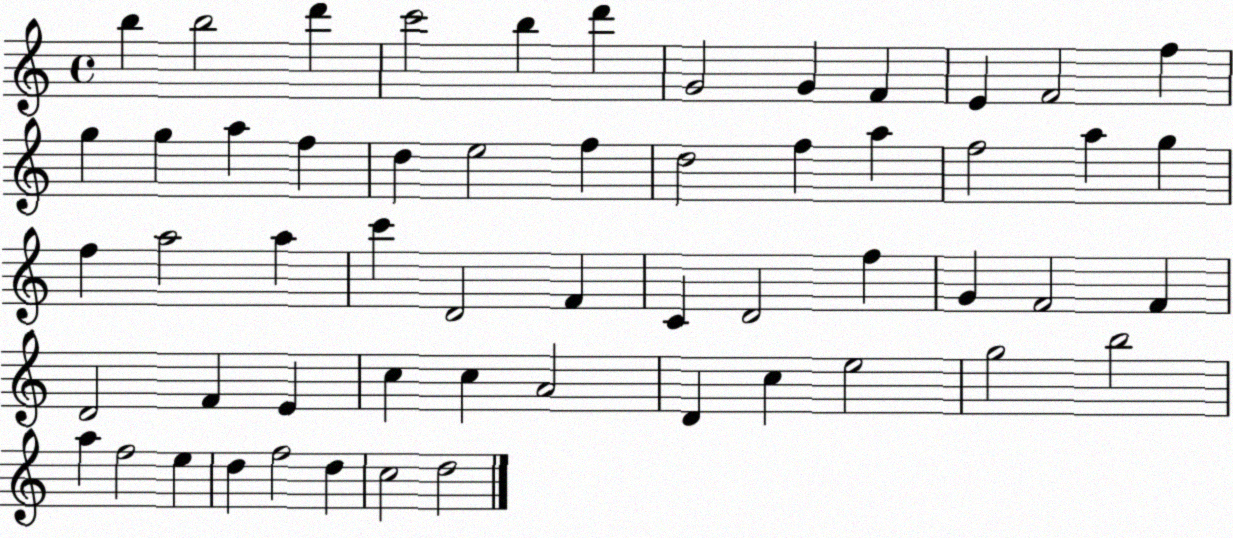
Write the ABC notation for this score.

X:1
T:
M:C
L:1/8
K:C
b2 b4 d'2 | c'4 b2 d'2 | G4 G2 F2 | E2 F4 f2 |
g2 g2 a2 f2 | d2 e4 f2 | d4 f2 a2 | f4 a2 g2 |
f2 a4 a2 | c'2 D4 F2 | C2 D4 f2 | G2 F4 F2 |
D4 F2 E2 | c2 c2 A4 | D2 c2 e4 | g4 b4 |
a2 f4 e2 | d2 f4 d2 | c4 d4 |]